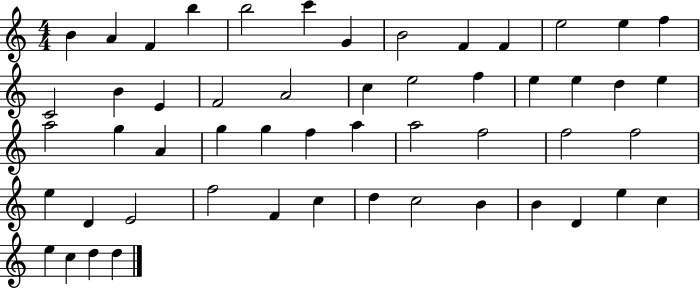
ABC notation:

X:1
T:
M:4/4
L:1/8
K:C
B2 A2 F2 b2 | b4 c'2 G2 | B4 F2 F2 | e4 e2 f2 |
C4 B2 E2 | F4 A4 | c2 e4 f2 | e2 e2 d2 e2 |
a4 g2 A2 | g2 g2 f2 a2 | a4 f4 | f4 f4 |
e2 D2 E4 | f4 F2 c2 | d2 c4 B2 | B2 D2 e2 c2 |
e2 c2 d2 d2 |]